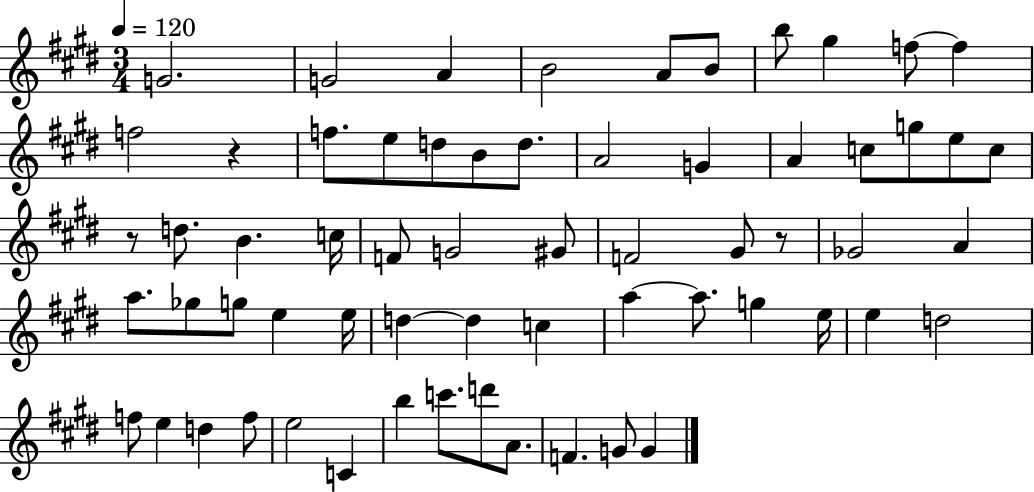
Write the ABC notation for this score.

X:1
T:
M:3/4
L:1/8
Q:1/4=120
K:E
=G6 | =G4 A2 | B4 A B | b g2 =f- =f2 |
=f4 z2 | =f3/2 e =d B =d3/2 | A4 =G2 | A2 =c =g e =c |
z =d3/2 B3 =c/2 | =F =G4 ^G | =F4 G z | _G4 A2 |
a3/2 _g =g e2 e/2 | =d2- =d2 =c2 | a2- a3/2 =g2 e/2 | e2 =d4 |
=f e2 =d2 =f | e4 =C2 | b2 =c'3/2 =d' A3/2 | =F3 =G =G2 |]